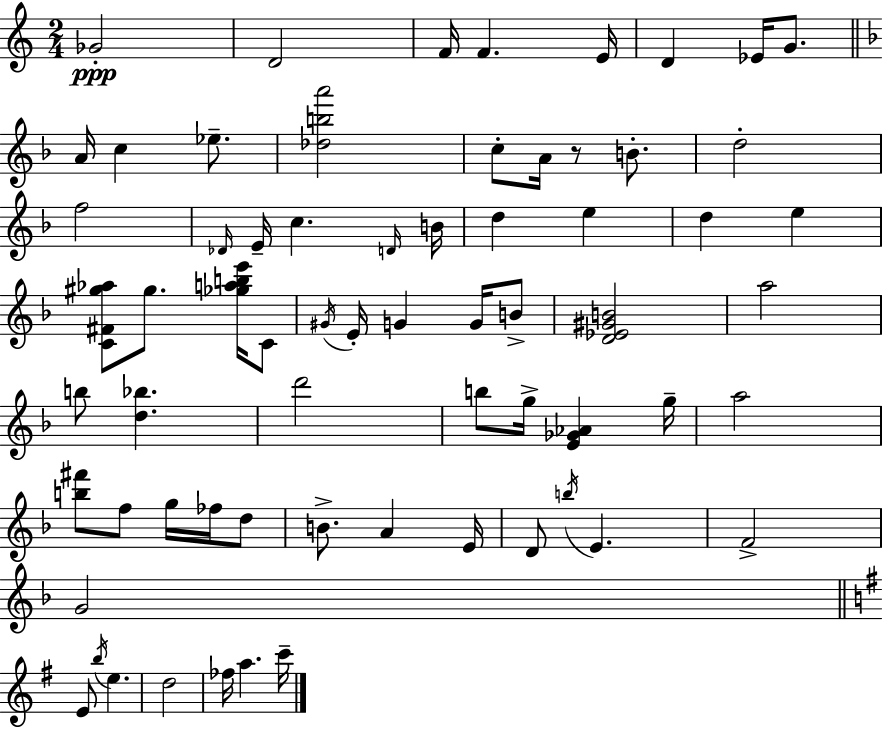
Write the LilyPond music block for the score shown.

{
  \clef treble
  \numericTimeSignature
  \time 2/4
  \key a \minor
  ges'2-.\ppp | d'2 | f'16 f'4. e'16 | d'4 ees'16 g'8. | \break \bar "||" \break \key d \minor a'16 c''4 ees''8.-- | <des'' b'' a'''>2 | c''8-. a'16 r8 b'8.-. | d''2-. | \break f''2 | \grace { des'16 } e'16-- c''4. \grace { d'16 } b'16 | d''4 e''4 | d''4 e''4 | \break <c' fis' gis'' aes''>8 gis''8. <ges'' a'' b'' e'''>16 c'8 | \acciaccatura { gis'16 } e'16-. g'4 g'16 b'8-> | <d' ees' gis' b'>2 | a''2 | \break b''8 <d'' bes''>4. | d'''2 | b''8 g''16-> <e' ges' aes'>4 g''16-- | a''2 | \break <b'' fis'''>8 f''8 g''16 fes''16 d''8 | b'8.-> a'4 e'16 | d'8 \acciaccatura { b''16 } e'4. | f'2-> | \break g'2 | \bar "||" \break \key e \minor e'8 \acciaccatura { b''16 } e''4. | d''2 | fes''16 a''4. c'''16-- | \bar "|."
}